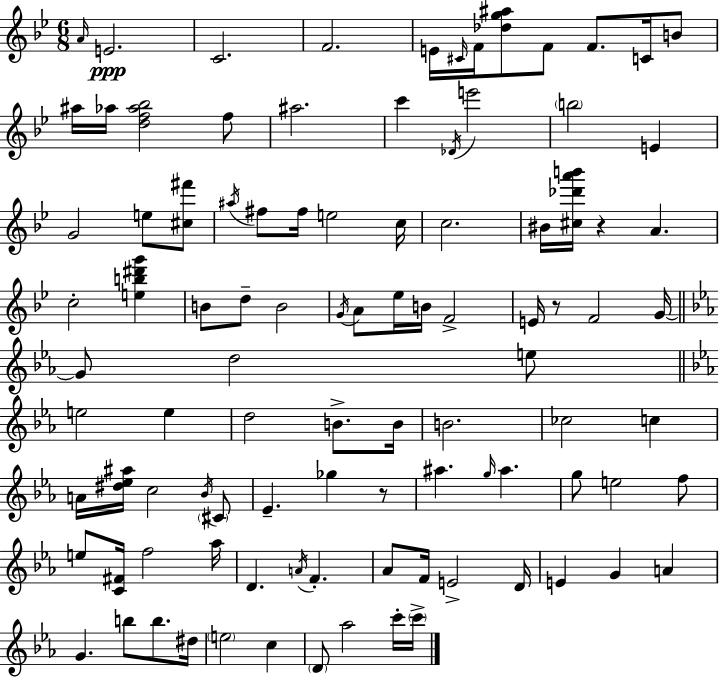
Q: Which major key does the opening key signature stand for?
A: Bb major